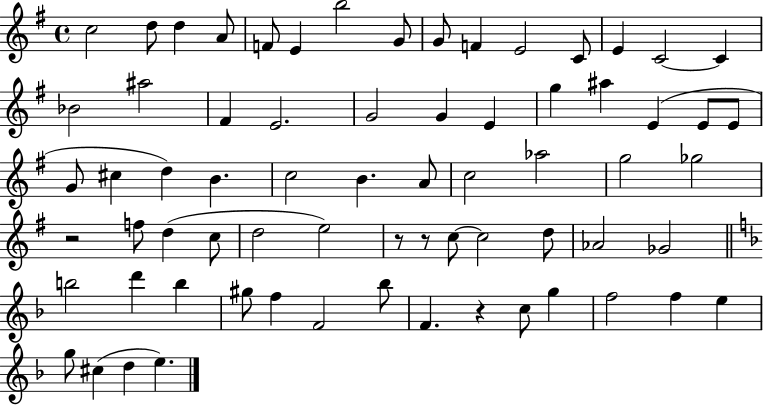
C5/h D5/e D5/q A4/e F4/e E4/q B5/h G4/e G4/e F4/q E4/h C4/e E4/q C4/h C4/q Bb4/h A#5/h F#4/q E4/h. G4/h G4/q E4/q G5/q A#5/q E4/q E4/e E4/e G4/e C#5/q D5/q B4/q. C5/h B4/q. A4/e C5/h Ab5/h G5/h Gb5/h R/h F5/e D5/q C5/e D5/h E5/h R/e R/e C5/e C5/h D5/e Ab4/h Gb4/h B5/h D6/q B5/q G#5/e F5/q F4/h Bb5/e F4/q. R/q C5/e G5/q F5/h F5/q E5/q G5/e C#5/q D5/q E5/q.